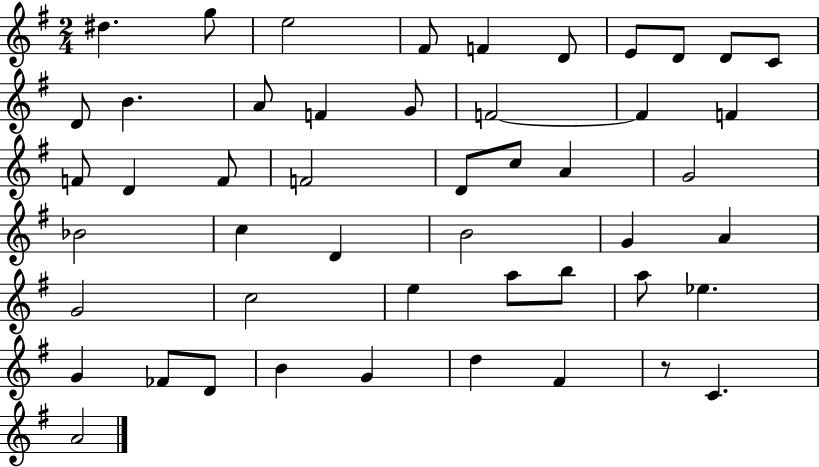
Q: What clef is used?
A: treble